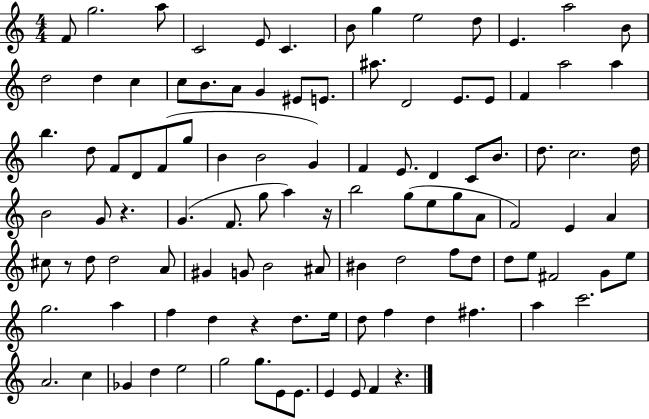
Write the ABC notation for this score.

X:1
T:
M:4/4
L:1/8
K:C
F g6 a | C4 E C3 | B g2 e4 d | E3 a4 B |
d4 d2 c2 | c B3/2 A G2 ^E =E3/2 | ^a3/2 D4 E3/2 E | F2 a4 a2 |
b3 d F D (F g | B2 B4 G2) | F2 E3/2 D2 C B3/2 | d3/2 c6 d/2 |
B4 G z3 | (G3 F3/2 g a2) z/2 | b4 (g e g A | F4) E2 A2 |
^c z d d4 A | ^G2 =G B4 ^A | ^B2 d4 f d | d e ^F4 G e |
g6 a2 | f2 d2 z2 d3/2 e/2 | d f2 d2 ^f3 | a2 c'6 |
A6 c2 | _G2 d2 e4 | g4 g3/2 E E3/2 | E2 E F2 z3 |]